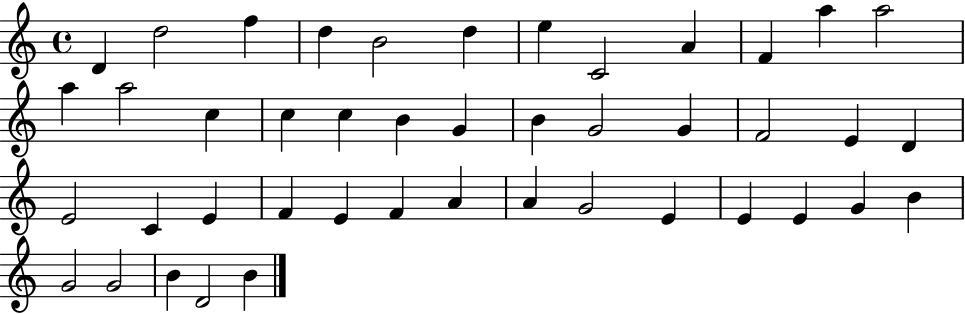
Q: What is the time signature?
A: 4/4